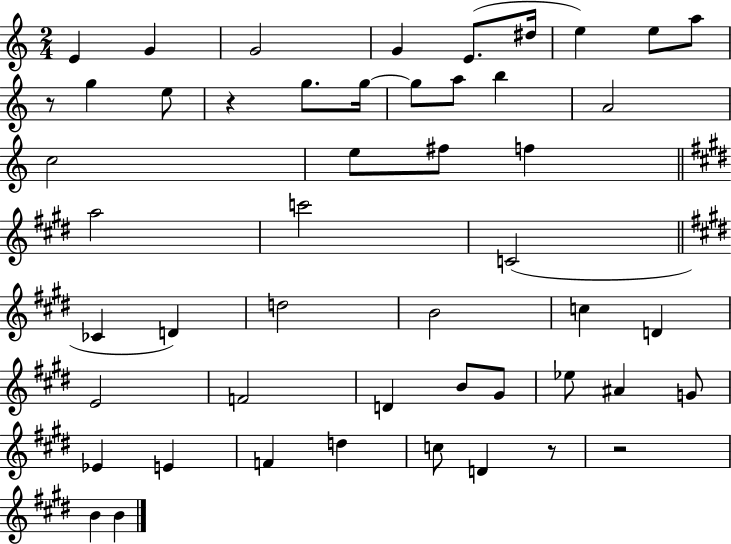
E4/q G4/q G4/h G4/q E4/e. D#5/s E5/q E5/e A5/e R/e G5/q E5/e R/q G5/e. G5/s G5/e A5/e B5/q A4/h C5/h E5/e F#5/e F5/q A5/h C6/h C4/h Cb4/q D4/q D5/h B4/h C5/q D4/q E4/h F4/h D4/q B4/e G#4/e Eb5/e A#4/q G4/e Eb4/q E4/q F4/q D5/q C5/e D4/q R/e R/h B4/q B4/q